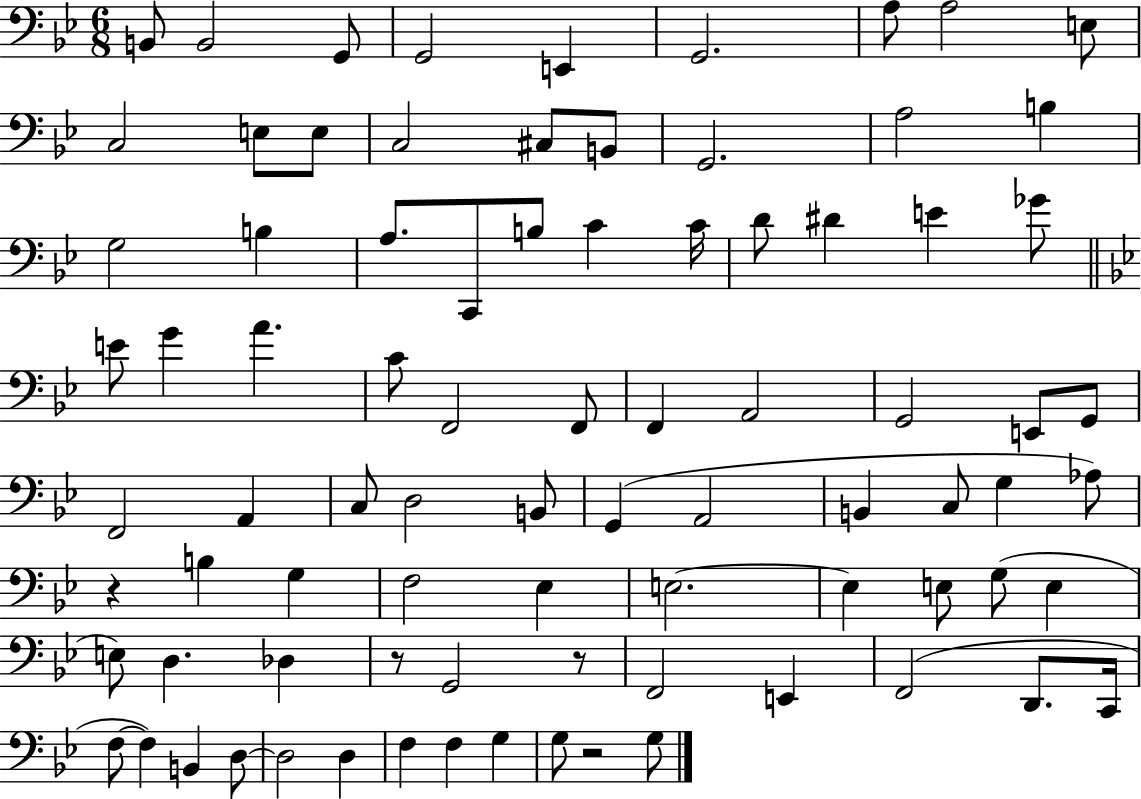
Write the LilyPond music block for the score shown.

{
  \clef bass
  \numericTimeSignature
  \time 6/8
  \key bes \major
  b,8 b,2 g,8 | g,2 e,4 | g,2. | a8 a2 e8 | \break c2 e8 e8 | c2 cis8 b,8 | g,2. | a2 b4 | \break g2 b4 | a8. c,8 b8 c'4 c'16 | d'8 dis'4 e'4 ges'8 | \bar "||" \break \key bes \major e'8 g'4 a'4. | c'8 f,2 f,8 | f,4 a,2 | g,2 e,8 g,8 | \break f,2 a,4 | c8 d2 b,8 | g,4( a,2 | b,4 c8 g4 aes8) | \break r4 b4 g4 | f2 ees4 | e2.~ | e4 e8 g8( e4 | \break e8) d4. des4 | r8 g,2 r8 | f,2 e,4 | f,2( d,8. c,16 | \break f8~ f4) b,4 d8~ | d2 d4 | f4 f4 g4 | g8 r2 g8 | \break \bar "|."
}